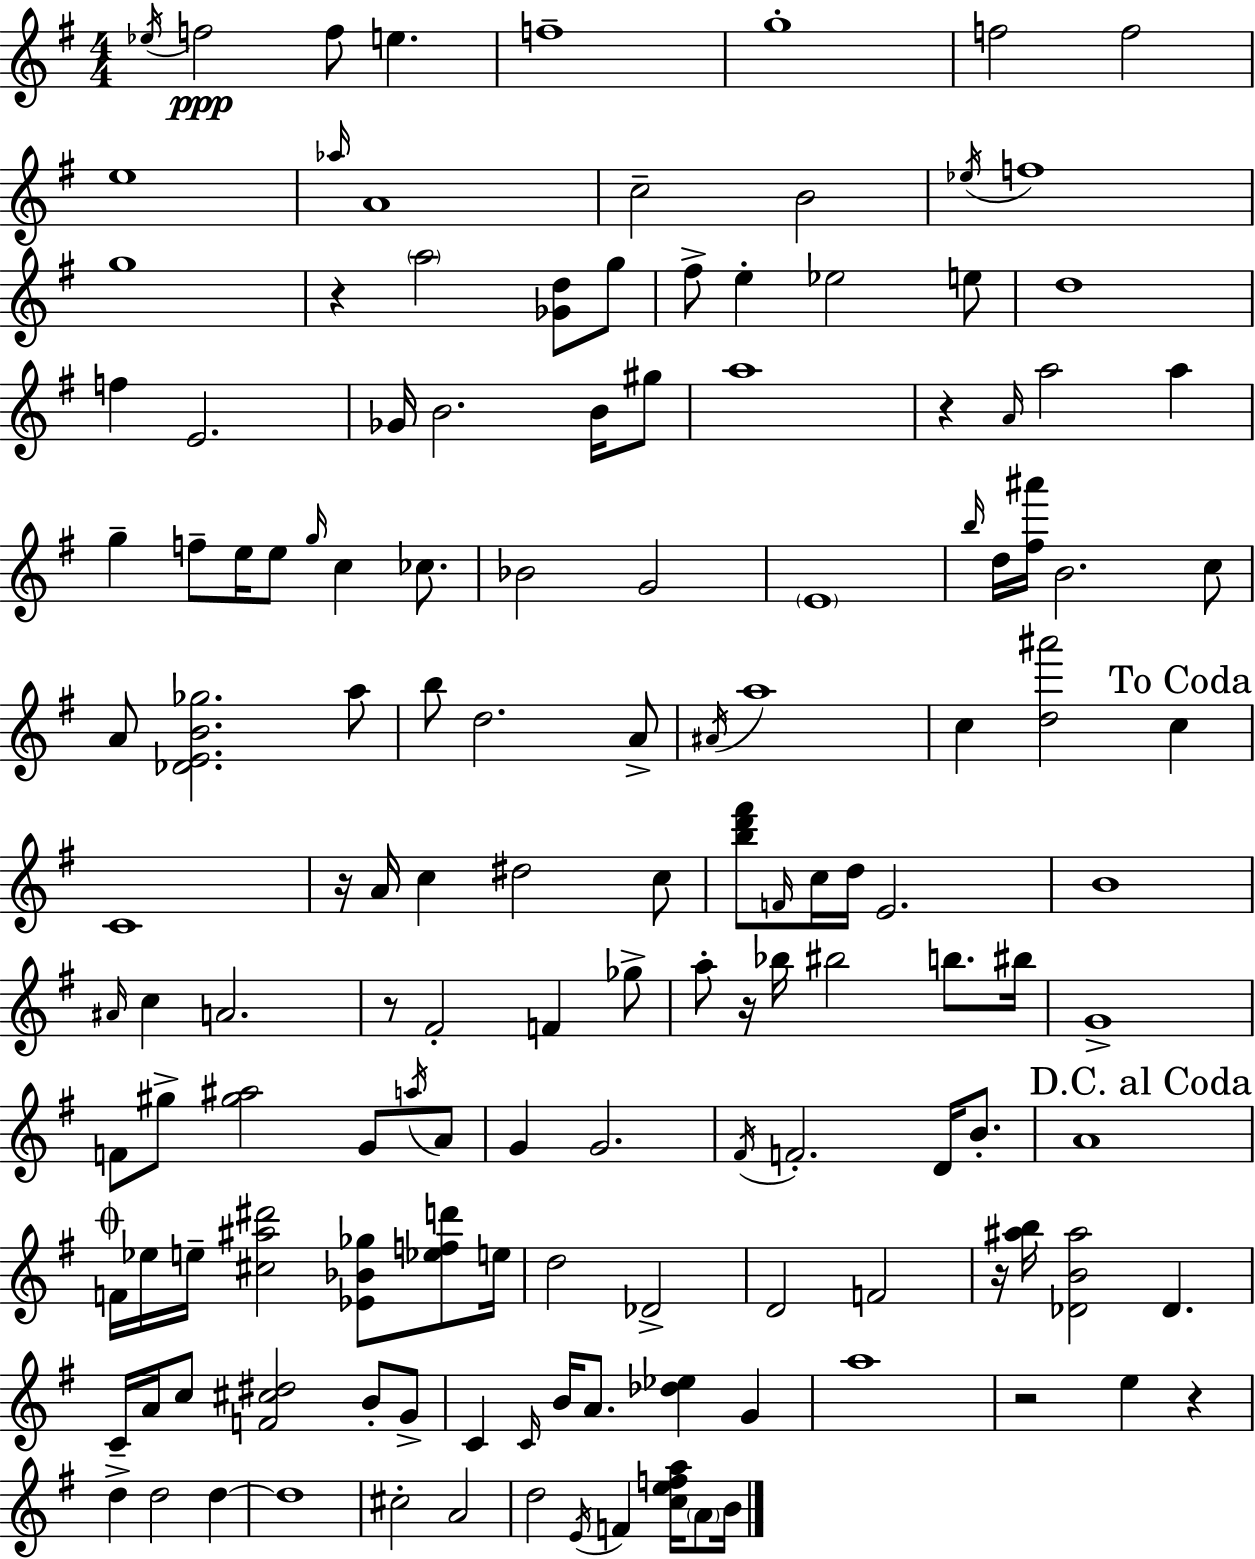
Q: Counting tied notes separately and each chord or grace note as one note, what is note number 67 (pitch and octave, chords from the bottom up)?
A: F4